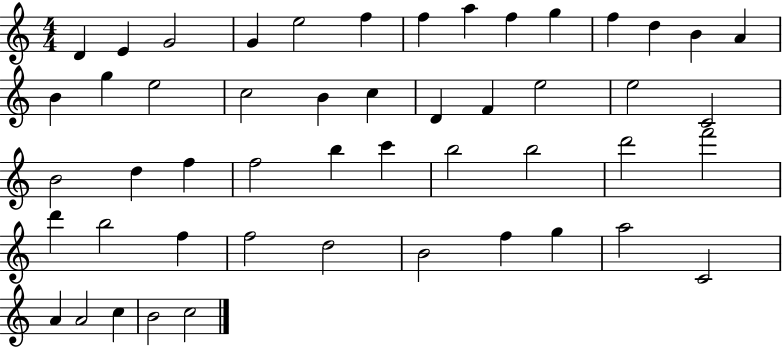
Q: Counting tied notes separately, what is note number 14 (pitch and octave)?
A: A4